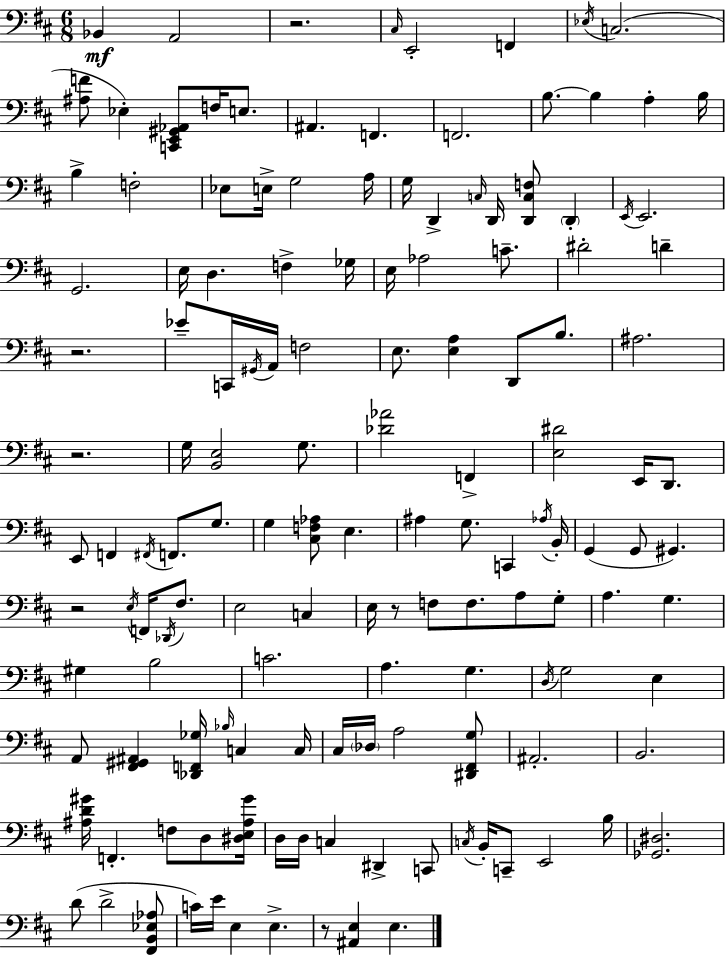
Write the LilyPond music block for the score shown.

{
  \clef bass
  \numericTimeSignature
  \time 6/8
  \key d \major
  bes,4\mf a,2 | r2. | \grace { cis16 } e,2-. f,4 | \acciaccatura { ees16 }( c2. | \break <ais f'>8 ees4-.) <c, e, gis, aes,>8 f16 e8. | ais,4. f,4. | f,2. | b8.~ b4 a4-. b16 | \break b4-> f2-. | ees8 e16-> g2 a16 | g16 d,4-> \grace { c16 } d,16 <d, c f>8 \parenthesize d,4-. | \acciaccatura { e,16 } e,2. | \break g,2. | e16 d4. f4-> ges16 | e16 aes2 c'8.-- | dis'2-. d'4-- | \break r2. | ees'8-- c,16 \acciaccatura { gis,16 } a,16 f2 | e8. <e a>4 d,8 b8. | ais2. | \break r2. | g16 <b, e>2 g8. | <des' aes'>2 f,4-> | <e dis'>2 e,16 d,8. | \break e,8 f,4 \acciaccatura { fis,16 } f,8. g8. | g4 <cis f aes>8 e4. | ais4 g8. c,4 \acciaccatura { aes16 } b,16-. | g,4( g,8 gis,4.) | \break r2 \acciaccatura { e16 } f,16 \acciaccatura { des,16 } fis8. | e2 c4 | e16 r8 f8 f8. a8 g8-. | a4. g4. | \break gis4 b2 | c'2. | a4. g4. | \acciaccatura { d16 } g2 e4 | \break a,8 <fis, gis, ais,>4 <des, f, ges>16 \grace { bes16 } c4 c16 | cis16 \parenthesize des16 a2 <dis, fis, g>8 | ais,2.-. | b,2. | \break <ais d' gis'>16 f,4.-. f8 d8 <dis e ais gis'>16 | d16 d16 c4 dis,4-> c,8 | \acciaccatura { c16 } b,16-. c,8-- e,2 b16 | <ges, dis>2. | \break d'8( d'2-> <fis, b, ees aes>8 | c'16) e'16 e4 e4.-> | r8 <ais, e>4 e4. | \bar "|."
}